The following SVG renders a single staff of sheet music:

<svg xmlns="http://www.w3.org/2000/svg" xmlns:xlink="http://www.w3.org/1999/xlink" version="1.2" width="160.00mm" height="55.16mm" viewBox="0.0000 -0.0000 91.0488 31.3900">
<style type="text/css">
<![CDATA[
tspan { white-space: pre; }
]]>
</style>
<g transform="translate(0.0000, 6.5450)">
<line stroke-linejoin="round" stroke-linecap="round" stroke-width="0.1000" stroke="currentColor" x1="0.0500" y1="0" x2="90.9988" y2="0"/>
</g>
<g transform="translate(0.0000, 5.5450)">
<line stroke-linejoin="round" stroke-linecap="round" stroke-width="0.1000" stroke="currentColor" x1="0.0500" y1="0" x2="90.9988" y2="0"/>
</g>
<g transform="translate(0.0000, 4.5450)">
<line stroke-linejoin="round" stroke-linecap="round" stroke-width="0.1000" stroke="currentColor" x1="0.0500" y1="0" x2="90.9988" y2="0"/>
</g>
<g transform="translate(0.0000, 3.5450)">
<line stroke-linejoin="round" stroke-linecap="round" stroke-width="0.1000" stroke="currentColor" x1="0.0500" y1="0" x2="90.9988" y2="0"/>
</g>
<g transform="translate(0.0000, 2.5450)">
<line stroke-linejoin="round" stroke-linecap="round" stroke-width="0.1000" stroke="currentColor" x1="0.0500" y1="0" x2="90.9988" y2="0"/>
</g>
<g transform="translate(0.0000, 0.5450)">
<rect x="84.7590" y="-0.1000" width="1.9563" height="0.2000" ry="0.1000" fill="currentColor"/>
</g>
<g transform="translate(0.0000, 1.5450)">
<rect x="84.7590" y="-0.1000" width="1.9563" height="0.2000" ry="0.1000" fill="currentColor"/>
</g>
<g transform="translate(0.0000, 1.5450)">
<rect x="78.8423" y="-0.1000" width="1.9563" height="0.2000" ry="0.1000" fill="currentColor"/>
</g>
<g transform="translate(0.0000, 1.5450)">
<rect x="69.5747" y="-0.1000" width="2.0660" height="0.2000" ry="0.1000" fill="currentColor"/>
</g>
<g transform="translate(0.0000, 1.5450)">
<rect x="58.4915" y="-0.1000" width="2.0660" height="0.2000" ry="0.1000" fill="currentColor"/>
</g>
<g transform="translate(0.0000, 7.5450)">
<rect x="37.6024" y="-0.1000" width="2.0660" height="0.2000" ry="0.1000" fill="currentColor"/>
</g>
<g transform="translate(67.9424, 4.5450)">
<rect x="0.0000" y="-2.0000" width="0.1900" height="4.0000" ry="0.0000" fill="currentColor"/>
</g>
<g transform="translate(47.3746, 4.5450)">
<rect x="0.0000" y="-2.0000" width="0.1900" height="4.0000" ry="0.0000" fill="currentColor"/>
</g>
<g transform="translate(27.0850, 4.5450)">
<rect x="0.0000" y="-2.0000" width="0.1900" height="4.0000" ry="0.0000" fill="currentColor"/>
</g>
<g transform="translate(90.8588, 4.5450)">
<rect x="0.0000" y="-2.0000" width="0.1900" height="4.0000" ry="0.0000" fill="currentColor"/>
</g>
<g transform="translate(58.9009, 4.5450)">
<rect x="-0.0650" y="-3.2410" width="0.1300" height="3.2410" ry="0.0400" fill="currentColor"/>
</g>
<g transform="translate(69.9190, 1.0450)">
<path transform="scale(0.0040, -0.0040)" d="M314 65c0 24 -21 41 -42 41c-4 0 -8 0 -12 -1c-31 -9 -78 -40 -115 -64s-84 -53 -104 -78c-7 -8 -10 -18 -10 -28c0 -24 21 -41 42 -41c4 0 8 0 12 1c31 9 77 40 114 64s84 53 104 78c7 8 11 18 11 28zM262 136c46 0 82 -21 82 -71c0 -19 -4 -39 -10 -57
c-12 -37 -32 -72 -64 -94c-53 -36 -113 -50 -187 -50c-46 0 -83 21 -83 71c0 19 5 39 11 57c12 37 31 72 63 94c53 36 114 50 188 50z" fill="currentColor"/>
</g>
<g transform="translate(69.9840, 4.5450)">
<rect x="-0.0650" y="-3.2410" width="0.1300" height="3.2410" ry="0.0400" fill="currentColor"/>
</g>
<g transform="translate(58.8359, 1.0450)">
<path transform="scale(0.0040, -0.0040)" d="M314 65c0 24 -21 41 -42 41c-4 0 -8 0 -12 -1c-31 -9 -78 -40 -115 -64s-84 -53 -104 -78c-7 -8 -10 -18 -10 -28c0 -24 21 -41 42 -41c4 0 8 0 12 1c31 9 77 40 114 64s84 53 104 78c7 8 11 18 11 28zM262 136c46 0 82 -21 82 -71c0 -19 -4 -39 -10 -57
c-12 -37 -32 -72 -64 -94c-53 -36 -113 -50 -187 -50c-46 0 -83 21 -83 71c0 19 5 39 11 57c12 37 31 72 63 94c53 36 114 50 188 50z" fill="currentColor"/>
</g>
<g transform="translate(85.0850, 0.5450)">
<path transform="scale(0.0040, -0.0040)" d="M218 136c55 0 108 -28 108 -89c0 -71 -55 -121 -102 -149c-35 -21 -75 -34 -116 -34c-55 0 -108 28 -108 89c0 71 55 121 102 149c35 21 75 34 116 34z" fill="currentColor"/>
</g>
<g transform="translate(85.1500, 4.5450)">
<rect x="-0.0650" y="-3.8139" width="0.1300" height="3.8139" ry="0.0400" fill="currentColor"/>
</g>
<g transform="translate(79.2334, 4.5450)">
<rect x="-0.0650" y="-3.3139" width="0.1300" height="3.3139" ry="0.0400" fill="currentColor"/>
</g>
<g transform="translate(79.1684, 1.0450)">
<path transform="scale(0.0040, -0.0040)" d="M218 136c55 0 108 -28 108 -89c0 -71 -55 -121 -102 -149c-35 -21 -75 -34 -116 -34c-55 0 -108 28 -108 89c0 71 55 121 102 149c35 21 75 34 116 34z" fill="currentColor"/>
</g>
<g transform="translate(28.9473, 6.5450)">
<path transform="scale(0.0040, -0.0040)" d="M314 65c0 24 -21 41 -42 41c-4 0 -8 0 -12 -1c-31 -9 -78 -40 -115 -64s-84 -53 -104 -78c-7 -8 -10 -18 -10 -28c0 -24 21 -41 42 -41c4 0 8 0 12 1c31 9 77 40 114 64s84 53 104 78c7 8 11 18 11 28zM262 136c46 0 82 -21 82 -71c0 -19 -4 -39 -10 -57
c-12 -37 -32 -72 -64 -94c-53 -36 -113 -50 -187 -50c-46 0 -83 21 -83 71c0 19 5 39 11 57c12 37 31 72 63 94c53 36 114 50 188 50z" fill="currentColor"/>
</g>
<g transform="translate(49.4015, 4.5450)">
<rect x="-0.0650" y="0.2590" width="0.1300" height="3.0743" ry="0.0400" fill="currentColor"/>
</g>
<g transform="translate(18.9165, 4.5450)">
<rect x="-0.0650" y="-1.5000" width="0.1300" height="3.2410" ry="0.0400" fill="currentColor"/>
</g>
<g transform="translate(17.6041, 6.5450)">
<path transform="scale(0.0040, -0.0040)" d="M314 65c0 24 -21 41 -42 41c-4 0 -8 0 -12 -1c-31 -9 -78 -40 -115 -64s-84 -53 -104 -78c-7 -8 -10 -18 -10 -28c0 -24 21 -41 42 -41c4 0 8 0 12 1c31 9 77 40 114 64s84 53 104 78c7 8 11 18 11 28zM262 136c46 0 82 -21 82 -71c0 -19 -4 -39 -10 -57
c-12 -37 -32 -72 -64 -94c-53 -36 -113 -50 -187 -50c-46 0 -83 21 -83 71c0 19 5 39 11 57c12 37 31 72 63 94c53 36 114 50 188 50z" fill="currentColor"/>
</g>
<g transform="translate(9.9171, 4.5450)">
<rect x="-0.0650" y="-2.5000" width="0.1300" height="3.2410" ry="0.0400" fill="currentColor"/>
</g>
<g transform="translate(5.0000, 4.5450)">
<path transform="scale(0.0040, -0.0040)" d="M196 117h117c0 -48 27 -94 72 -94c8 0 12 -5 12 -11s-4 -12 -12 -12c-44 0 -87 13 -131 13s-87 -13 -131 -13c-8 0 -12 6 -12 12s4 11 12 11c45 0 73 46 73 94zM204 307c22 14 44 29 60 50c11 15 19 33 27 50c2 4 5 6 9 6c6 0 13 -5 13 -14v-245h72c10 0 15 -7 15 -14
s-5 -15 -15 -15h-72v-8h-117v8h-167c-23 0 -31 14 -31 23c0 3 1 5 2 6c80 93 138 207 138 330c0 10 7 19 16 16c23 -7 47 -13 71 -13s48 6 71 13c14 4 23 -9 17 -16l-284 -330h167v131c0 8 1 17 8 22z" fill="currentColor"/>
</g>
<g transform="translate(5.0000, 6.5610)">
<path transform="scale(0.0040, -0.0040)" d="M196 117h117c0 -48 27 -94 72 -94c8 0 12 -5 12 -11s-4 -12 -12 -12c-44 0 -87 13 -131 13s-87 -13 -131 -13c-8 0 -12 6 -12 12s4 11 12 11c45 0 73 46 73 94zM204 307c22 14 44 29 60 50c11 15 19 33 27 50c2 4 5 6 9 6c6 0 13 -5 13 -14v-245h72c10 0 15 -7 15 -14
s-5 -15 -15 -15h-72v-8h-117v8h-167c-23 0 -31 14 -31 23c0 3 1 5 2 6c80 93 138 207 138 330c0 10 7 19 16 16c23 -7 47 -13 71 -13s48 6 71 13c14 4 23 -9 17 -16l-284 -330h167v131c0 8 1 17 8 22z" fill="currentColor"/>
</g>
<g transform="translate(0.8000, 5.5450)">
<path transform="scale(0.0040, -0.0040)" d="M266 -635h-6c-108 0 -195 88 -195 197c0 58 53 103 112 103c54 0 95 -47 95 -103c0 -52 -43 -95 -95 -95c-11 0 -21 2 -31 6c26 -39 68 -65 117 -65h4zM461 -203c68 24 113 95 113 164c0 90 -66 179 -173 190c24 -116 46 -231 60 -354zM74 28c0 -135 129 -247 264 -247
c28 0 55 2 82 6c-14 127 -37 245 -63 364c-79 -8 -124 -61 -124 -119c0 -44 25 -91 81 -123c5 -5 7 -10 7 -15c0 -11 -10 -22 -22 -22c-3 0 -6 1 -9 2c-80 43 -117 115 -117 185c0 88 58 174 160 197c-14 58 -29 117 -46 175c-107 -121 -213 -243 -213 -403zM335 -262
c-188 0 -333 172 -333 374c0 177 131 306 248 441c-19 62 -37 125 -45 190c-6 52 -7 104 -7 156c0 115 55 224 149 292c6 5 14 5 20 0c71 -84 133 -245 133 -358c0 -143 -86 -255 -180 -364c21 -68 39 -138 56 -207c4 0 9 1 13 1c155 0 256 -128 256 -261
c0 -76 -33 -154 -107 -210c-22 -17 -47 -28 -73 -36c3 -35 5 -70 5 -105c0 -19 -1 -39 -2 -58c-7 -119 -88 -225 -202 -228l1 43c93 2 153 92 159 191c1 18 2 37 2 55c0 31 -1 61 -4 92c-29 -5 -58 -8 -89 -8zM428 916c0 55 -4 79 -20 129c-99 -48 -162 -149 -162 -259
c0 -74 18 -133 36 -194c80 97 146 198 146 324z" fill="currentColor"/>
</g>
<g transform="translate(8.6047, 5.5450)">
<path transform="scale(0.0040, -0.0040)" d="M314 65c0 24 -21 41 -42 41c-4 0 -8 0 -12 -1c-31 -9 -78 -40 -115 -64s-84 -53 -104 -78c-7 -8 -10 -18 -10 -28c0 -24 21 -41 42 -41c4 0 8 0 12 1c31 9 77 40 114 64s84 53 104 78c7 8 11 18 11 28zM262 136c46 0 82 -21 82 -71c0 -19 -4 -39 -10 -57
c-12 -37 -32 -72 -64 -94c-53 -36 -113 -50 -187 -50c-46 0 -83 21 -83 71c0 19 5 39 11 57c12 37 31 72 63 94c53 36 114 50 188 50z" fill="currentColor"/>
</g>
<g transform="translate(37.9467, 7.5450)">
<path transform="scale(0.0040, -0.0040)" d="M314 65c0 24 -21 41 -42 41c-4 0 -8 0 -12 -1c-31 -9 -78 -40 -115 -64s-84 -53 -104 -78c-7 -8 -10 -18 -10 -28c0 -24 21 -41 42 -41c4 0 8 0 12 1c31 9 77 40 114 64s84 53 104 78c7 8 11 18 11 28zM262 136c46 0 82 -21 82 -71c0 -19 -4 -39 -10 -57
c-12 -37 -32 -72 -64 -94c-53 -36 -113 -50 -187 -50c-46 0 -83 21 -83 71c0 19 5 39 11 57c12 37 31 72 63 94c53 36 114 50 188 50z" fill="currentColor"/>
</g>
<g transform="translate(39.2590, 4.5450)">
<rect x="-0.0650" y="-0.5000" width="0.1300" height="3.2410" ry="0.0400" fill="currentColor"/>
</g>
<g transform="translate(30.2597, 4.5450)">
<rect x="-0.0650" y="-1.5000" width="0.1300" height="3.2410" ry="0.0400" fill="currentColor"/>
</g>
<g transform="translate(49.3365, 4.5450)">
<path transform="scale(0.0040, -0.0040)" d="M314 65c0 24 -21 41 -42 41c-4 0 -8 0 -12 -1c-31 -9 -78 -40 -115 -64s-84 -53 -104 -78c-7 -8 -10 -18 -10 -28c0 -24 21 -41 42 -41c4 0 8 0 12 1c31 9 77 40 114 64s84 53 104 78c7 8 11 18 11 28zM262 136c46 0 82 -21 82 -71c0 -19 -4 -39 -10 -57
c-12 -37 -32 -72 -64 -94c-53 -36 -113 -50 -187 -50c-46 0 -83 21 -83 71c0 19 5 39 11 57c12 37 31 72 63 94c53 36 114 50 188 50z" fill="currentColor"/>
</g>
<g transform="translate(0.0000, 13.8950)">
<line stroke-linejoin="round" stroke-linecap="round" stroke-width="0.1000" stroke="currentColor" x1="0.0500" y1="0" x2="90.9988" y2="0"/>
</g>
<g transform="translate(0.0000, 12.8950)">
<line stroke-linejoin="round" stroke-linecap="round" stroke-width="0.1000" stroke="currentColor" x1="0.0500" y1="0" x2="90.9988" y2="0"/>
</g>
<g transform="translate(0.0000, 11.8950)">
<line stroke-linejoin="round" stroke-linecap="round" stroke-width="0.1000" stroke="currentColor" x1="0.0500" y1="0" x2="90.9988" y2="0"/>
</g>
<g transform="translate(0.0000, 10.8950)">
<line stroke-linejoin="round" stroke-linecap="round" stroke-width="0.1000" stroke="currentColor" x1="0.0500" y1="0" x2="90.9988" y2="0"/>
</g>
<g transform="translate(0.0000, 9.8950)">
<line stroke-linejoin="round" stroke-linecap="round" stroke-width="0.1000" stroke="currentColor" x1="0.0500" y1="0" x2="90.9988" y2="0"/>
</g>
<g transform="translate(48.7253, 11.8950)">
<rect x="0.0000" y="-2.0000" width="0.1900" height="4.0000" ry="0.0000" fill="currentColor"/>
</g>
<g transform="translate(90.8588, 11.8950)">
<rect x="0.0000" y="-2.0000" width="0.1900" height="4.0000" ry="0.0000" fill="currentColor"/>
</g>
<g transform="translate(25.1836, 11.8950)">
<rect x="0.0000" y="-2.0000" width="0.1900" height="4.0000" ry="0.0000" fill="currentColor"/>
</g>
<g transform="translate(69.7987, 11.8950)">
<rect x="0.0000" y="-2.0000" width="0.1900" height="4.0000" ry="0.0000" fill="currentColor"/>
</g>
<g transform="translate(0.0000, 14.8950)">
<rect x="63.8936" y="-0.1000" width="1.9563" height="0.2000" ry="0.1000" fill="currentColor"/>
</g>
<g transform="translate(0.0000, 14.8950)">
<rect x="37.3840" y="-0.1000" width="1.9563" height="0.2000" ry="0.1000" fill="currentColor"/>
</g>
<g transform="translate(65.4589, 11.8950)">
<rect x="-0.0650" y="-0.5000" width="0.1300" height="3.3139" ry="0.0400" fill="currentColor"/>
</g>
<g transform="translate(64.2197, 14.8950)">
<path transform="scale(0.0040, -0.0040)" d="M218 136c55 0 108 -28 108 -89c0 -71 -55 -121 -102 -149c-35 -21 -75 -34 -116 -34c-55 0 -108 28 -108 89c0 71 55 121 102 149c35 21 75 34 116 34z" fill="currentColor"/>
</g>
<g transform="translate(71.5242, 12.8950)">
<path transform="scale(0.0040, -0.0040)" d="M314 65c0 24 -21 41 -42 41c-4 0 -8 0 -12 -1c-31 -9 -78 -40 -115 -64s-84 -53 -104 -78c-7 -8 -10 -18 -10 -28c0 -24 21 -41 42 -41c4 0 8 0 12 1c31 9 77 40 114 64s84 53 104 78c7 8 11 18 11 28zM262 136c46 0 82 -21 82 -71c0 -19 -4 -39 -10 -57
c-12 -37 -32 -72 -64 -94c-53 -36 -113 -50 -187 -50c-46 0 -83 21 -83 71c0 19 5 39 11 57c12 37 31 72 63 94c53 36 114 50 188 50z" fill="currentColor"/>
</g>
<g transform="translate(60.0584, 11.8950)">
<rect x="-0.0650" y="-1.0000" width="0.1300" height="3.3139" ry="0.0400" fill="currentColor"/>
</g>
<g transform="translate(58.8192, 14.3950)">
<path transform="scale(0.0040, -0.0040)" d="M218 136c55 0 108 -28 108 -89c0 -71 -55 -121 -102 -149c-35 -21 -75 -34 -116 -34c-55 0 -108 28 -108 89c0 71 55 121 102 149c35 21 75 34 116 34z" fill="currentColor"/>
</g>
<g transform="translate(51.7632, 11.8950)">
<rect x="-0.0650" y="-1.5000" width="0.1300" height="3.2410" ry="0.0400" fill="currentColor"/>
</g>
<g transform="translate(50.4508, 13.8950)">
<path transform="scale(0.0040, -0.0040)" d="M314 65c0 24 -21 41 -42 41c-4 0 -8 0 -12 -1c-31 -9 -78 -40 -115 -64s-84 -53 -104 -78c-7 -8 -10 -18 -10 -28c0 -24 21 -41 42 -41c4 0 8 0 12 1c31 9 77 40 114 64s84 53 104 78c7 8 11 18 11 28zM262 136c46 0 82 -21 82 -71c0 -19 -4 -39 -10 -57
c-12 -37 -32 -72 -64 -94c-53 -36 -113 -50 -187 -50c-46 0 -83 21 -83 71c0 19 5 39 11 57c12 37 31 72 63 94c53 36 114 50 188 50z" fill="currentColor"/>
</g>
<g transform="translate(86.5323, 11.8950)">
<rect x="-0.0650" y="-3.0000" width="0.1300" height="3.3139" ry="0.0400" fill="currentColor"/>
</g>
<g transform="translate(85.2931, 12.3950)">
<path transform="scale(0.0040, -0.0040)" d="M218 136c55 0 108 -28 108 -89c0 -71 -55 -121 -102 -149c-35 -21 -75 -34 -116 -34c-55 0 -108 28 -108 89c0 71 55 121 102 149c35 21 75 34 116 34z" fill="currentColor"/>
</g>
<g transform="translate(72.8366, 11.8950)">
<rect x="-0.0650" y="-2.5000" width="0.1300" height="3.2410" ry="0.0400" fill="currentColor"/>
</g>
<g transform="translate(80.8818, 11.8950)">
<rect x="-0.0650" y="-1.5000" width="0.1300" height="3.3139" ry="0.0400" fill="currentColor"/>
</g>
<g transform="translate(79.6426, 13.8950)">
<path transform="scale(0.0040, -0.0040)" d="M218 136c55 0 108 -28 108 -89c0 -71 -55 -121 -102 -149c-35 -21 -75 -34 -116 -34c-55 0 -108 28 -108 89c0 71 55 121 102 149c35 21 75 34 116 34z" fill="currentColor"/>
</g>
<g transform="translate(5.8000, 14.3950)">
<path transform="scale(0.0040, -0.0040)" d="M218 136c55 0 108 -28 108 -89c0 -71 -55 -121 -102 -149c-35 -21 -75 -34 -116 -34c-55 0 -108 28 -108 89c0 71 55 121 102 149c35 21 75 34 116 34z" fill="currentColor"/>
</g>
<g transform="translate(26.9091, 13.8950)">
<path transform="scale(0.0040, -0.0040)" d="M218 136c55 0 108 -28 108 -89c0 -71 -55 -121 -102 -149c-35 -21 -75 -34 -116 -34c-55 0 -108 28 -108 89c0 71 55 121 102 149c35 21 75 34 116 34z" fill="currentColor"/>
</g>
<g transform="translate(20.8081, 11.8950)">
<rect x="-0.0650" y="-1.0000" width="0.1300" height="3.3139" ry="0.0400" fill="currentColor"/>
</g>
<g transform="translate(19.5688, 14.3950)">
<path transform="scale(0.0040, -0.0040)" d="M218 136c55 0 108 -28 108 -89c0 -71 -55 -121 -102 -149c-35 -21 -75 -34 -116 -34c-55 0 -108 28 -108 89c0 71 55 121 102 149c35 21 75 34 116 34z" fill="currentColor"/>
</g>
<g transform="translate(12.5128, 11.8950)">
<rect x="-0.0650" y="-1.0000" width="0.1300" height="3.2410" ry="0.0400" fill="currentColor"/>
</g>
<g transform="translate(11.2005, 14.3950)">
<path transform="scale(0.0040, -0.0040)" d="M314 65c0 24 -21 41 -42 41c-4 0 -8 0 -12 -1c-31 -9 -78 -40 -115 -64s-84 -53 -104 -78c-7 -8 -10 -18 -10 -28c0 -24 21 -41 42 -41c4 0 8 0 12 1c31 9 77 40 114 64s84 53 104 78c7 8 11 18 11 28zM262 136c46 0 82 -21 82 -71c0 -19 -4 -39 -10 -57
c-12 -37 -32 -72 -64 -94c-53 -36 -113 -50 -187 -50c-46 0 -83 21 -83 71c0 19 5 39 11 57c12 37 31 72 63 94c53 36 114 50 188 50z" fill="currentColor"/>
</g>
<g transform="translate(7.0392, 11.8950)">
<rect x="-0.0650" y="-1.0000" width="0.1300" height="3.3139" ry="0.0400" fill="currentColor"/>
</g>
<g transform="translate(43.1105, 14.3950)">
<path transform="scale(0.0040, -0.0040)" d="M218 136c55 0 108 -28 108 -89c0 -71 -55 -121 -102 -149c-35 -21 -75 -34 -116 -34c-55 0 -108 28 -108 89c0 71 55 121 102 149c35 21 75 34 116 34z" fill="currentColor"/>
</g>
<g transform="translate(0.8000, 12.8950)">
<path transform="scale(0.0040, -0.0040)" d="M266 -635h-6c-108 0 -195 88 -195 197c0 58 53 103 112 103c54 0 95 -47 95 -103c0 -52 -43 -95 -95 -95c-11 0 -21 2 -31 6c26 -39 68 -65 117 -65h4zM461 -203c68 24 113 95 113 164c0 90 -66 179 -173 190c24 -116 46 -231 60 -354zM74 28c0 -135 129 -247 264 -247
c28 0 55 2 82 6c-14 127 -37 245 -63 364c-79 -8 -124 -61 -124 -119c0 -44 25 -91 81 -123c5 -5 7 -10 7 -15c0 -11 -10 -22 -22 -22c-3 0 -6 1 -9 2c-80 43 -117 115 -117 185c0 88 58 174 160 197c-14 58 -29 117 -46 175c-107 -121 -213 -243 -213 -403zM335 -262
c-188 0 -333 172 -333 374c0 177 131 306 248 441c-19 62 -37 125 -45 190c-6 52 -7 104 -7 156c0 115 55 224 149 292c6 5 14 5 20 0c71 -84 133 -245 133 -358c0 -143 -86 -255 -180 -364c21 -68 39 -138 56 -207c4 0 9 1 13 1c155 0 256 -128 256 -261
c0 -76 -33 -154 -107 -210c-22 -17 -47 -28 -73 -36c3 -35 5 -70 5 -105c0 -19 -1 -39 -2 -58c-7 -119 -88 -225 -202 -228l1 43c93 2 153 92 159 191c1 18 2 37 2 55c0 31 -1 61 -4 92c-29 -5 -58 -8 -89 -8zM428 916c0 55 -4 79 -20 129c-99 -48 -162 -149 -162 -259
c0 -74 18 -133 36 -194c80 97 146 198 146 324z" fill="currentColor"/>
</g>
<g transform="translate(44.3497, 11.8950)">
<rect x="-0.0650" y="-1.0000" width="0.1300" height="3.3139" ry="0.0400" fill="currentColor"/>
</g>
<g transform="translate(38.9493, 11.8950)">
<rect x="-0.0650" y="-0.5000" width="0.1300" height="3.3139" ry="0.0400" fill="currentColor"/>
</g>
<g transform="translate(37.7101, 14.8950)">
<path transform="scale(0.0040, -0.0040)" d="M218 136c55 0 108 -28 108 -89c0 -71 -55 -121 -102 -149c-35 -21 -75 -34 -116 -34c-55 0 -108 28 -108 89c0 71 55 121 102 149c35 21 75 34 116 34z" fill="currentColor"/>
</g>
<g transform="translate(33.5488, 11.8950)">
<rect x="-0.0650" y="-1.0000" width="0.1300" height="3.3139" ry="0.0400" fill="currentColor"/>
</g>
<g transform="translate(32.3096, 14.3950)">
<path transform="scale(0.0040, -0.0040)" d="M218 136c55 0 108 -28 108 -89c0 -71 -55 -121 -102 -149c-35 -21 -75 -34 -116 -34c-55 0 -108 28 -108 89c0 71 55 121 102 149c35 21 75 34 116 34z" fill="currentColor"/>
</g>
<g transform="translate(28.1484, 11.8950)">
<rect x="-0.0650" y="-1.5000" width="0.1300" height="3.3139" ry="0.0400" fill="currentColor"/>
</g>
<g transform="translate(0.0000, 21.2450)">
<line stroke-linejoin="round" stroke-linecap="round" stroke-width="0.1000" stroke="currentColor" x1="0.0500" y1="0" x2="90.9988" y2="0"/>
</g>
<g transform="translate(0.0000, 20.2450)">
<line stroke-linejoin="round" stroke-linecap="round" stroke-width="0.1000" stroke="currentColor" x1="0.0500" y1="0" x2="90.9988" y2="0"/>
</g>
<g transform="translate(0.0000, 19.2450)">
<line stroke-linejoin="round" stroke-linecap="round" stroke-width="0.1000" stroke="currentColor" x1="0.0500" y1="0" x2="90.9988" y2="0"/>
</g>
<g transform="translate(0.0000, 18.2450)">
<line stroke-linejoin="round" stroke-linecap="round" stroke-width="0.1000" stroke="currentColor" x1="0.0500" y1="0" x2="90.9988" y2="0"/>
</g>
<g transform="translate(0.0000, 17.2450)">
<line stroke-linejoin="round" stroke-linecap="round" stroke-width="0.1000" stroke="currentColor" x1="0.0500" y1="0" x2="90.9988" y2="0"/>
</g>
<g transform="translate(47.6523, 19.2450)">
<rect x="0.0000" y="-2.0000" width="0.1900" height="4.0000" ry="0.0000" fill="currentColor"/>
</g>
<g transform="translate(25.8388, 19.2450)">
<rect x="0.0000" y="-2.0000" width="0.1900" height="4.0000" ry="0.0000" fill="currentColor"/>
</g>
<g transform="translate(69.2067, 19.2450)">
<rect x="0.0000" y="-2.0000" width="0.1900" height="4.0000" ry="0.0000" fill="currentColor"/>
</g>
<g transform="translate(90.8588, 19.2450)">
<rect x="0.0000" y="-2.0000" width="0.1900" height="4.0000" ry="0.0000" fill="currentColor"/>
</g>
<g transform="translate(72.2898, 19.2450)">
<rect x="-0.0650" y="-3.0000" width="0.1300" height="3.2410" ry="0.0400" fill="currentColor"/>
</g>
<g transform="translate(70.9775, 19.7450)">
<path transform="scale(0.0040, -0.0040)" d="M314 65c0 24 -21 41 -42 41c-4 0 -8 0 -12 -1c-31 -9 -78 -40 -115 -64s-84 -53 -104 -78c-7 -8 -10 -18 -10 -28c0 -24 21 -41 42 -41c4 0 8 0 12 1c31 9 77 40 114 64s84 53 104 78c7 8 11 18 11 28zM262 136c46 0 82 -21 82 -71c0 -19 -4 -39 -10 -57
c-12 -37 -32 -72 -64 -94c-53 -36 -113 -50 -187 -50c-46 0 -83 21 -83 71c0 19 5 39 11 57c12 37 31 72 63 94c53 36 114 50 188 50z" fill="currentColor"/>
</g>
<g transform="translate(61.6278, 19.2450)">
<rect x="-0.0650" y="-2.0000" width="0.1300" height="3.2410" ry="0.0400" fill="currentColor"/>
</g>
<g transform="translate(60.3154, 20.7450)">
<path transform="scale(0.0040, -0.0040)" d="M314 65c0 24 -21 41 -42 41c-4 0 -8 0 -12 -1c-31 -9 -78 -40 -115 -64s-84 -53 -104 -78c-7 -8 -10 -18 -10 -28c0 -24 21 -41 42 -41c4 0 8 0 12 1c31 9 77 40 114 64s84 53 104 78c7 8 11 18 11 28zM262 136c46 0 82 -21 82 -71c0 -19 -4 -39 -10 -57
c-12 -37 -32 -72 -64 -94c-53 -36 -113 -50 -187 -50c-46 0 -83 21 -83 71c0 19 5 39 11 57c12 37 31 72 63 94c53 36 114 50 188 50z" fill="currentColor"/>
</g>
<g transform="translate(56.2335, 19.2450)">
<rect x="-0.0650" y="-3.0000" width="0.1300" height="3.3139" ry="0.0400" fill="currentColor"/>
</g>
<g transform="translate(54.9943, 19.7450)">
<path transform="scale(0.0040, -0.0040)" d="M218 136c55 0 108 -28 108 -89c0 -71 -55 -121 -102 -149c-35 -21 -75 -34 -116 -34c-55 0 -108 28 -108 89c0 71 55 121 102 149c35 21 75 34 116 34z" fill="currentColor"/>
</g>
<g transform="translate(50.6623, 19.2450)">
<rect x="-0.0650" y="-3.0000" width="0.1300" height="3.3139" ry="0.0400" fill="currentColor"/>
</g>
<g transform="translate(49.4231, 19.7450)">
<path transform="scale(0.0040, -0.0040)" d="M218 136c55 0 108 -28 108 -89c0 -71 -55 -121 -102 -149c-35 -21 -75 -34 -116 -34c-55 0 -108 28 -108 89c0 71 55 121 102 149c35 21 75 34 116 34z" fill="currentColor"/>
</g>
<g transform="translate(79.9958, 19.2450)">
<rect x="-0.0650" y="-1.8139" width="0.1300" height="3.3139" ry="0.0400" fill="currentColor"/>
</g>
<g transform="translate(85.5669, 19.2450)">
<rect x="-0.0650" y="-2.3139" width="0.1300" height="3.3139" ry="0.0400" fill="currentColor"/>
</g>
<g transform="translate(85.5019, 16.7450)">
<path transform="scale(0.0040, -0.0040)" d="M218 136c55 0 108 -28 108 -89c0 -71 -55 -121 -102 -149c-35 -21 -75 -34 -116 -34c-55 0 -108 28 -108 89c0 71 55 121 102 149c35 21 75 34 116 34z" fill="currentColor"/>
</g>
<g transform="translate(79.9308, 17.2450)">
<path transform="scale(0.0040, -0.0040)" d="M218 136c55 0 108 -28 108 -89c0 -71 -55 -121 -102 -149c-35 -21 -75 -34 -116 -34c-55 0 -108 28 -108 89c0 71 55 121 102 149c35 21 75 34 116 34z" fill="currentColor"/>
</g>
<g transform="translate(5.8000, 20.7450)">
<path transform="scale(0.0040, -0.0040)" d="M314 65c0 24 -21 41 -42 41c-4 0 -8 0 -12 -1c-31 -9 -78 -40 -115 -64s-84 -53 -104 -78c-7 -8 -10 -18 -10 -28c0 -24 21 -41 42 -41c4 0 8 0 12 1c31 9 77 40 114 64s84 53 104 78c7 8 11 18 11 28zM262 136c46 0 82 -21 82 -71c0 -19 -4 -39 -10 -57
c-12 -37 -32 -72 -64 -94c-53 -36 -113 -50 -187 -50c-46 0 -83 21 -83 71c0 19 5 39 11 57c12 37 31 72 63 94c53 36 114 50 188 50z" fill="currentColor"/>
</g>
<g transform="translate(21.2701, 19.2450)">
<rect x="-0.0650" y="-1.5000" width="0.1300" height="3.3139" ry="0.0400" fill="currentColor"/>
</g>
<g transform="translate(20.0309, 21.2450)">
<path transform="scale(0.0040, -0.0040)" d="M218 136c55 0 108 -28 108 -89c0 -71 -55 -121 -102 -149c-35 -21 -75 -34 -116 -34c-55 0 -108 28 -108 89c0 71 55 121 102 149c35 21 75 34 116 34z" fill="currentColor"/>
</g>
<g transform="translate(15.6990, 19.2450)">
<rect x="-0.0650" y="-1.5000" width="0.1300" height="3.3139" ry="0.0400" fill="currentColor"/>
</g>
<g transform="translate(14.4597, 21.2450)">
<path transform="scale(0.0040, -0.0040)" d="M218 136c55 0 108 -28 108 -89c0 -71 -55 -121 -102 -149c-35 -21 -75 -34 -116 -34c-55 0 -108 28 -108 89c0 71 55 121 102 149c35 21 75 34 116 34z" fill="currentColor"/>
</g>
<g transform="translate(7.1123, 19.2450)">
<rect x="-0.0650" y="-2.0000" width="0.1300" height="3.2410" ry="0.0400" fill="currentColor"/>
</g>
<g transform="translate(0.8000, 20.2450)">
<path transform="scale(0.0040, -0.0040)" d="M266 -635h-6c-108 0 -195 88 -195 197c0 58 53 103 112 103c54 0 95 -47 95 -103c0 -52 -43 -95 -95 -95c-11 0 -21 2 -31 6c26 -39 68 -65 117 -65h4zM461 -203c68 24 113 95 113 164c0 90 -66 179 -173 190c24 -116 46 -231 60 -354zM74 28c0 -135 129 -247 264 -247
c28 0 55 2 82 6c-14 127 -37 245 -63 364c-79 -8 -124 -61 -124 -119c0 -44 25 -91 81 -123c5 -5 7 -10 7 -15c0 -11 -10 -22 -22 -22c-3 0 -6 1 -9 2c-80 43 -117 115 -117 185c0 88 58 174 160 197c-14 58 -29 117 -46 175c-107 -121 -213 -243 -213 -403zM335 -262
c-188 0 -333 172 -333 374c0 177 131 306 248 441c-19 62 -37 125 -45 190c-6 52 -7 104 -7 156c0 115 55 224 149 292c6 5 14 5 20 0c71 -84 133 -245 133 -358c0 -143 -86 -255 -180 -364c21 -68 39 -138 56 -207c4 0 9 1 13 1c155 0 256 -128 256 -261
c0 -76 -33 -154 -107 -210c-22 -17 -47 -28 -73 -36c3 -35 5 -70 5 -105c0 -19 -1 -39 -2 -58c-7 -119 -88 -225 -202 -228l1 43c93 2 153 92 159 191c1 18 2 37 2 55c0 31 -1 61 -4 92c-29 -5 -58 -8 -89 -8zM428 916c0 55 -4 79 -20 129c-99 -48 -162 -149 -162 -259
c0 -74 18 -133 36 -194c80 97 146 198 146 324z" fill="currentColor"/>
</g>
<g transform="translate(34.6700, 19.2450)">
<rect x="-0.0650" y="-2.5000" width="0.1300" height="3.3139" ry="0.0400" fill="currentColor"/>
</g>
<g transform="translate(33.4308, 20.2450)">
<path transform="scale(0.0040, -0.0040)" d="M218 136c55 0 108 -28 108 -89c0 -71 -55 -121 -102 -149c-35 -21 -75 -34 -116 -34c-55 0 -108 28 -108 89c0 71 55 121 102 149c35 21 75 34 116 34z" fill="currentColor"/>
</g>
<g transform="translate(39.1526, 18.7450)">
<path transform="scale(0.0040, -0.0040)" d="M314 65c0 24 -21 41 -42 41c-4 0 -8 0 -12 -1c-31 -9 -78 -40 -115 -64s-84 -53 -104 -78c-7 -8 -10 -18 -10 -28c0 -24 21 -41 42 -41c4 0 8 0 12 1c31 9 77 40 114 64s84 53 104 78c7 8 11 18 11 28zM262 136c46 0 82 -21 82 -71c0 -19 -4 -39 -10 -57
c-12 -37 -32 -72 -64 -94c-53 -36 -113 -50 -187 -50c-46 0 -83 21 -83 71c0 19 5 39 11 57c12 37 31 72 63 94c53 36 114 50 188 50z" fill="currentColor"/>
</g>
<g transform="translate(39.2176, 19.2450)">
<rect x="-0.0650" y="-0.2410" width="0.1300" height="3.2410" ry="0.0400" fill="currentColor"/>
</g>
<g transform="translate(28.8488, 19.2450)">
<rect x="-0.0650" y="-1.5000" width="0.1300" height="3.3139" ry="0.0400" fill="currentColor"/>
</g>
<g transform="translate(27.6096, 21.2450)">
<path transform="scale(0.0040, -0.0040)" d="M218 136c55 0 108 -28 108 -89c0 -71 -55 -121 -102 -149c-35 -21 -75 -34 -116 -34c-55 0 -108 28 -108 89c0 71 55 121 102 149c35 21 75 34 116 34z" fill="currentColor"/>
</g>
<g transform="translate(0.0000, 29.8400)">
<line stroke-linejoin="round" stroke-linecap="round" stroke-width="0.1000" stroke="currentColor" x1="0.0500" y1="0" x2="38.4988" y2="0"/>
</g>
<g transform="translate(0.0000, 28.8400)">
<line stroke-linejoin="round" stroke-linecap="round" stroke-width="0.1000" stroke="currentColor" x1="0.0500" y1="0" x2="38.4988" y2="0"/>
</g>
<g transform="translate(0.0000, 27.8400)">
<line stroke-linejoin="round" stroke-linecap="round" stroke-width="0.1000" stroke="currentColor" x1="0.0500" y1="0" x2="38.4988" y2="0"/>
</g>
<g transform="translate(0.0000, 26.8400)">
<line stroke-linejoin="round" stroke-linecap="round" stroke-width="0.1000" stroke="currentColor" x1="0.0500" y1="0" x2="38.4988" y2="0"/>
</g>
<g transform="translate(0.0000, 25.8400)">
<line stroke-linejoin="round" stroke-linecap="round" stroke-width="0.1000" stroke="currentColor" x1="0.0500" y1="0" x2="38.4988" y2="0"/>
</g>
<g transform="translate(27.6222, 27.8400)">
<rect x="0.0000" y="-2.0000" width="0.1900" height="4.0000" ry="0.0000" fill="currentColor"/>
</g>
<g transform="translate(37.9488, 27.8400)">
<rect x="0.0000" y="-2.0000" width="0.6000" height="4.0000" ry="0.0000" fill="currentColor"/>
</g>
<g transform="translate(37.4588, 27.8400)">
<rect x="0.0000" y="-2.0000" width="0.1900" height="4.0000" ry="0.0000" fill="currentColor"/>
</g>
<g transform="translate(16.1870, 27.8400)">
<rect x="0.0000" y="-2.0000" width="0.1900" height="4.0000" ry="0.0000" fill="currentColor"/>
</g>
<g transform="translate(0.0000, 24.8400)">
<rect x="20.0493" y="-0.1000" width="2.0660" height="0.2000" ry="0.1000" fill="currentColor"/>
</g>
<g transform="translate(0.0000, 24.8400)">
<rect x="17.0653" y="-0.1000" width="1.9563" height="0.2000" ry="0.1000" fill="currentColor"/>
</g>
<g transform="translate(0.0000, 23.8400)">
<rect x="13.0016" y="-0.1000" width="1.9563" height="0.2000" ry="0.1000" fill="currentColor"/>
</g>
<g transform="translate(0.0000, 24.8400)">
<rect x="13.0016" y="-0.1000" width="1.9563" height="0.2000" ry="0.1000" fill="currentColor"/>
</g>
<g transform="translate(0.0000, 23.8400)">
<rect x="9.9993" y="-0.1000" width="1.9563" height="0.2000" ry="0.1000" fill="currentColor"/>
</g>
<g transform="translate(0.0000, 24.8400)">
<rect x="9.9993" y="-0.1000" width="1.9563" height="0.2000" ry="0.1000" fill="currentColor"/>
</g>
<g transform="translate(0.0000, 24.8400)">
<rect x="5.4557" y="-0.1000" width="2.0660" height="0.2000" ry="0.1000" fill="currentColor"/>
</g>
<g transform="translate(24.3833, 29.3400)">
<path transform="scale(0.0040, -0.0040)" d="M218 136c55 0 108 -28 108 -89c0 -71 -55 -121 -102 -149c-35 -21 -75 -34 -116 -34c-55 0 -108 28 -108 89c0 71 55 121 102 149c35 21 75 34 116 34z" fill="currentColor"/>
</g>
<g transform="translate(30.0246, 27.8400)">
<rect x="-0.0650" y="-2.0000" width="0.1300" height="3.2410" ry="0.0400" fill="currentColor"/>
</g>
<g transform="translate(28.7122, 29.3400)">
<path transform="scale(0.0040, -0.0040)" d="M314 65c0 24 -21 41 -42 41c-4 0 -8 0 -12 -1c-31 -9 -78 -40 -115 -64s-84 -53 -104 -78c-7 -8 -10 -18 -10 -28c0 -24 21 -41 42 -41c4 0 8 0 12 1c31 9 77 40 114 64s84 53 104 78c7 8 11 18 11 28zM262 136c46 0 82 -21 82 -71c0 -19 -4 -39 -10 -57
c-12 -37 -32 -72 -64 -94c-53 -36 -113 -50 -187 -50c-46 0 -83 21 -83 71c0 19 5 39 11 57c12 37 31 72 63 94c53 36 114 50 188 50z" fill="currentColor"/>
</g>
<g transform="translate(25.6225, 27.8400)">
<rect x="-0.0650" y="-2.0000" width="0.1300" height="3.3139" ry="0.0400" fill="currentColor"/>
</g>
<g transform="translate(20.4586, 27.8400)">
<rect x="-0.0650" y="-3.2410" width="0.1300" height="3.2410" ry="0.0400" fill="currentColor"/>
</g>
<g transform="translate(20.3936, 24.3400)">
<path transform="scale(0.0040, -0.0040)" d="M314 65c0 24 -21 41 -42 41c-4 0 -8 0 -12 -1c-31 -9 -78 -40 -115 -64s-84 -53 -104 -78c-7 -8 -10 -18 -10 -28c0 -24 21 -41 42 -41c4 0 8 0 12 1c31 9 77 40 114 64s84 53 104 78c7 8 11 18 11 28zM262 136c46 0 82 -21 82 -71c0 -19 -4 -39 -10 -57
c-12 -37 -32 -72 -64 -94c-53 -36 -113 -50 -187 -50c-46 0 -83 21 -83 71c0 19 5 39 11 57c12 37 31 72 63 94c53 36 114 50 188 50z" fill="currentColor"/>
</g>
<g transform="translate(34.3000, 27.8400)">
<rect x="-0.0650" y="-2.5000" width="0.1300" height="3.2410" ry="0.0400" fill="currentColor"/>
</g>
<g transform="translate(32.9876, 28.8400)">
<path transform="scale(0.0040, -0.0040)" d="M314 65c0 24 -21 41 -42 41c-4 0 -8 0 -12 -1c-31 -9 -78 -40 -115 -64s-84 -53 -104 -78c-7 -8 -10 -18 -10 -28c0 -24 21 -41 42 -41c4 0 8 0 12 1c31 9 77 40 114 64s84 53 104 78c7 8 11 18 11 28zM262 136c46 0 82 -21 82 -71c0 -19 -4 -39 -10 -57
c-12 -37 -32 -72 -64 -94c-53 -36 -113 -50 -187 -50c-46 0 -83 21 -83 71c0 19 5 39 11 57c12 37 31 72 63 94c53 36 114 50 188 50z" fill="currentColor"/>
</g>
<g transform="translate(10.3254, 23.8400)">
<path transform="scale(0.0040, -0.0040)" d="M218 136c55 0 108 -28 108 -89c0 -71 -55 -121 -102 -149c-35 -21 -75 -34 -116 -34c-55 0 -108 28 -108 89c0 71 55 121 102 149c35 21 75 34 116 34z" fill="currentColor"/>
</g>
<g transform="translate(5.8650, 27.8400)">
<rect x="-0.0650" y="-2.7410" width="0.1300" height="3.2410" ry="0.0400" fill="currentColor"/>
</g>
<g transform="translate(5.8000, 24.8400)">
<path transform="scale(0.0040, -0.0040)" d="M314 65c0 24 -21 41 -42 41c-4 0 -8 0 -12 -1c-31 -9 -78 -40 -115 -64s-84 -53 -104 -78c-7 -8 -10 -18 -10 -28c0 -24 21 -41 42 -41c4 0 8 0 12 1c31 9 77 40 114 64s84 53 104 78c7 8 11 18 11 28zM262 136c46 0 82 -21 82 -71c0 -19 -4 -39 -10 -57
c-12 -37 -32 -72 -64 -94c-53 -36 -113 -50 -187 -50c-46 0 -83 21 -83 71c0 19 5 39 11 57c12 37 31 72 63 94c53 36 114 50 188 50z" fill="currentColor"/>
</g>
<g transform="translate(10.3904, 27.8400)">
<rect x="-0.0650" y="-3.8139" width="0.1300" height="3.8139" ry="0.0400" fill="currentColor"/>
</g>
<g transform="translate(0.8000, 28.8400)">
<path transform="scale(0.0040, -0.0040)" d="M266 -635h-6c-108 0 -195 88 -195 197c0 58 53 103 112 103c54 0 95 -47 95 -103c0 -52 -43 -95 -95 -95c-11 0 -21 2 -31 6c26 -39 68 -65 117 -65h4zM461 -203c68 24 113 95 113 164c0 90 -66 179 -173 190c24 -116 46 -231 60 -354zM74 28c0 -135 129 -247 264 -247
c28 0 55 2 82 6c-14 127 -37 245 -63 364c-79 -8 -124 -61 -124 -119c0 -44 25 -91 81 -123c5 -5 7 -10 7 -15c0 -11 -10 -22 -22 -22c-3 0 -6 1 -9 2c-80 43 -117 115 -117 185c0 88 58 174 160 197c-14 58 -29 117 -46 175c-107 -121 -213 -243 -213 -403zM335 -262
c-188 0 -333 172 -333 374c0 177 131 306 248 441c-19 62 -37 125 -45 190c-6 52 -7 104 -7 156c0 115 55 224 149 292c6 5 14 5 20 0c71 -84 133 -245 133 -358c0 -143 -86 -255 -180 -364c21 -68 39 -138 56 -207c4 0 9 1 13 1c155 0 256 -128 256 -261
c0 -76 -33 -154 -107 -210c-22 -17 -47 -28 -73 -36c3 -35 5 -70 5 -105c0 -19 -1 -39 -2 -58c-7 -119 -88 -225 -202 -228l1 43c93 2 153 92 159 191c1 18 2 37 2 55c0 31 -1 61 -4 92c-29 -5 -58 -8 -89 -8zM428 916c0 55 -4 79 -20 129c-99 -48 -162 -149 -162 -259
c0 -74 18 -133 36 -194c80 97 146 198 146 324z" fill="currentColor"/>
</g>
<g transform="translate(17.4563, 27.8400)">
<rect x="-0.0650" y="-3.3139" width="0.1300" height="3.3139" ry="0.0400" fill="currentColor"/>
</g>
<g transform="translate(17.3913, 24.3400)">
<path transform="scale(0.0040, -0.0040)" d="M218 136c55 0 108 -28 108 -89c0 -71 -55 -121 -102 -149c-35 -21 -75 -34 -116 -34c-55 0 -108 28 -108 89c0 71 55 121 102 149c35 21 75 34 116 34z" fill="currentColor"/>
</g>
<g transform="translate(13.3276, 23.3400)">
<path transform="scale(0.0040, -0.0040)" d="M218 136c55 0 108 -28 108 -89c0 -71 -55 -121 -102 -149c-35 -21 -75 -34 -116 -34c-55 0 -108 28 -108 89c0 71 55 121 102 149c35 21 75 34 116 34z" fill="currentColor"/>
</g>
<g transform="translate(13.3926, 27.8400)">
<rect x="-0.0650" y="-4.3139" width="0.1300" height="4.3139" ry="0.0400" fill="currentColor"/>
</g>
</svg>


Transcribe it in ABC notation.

X:1
T:
M:4/4
L:1/8
K:C
G4 E4 | E4 C4 | B4 b4 | b4 b2 c'2 |
D2 D4 D2 | E2 D2 C2 D2 | E4 D2 C2 | G4 E2 A2 |
F4 E2 E2 | E2 G2 c4 | A2 A2 F4 | A4 f2 g2 |
a4 c'2 d'2 | b2 b4 F2 | F4 G4 |]